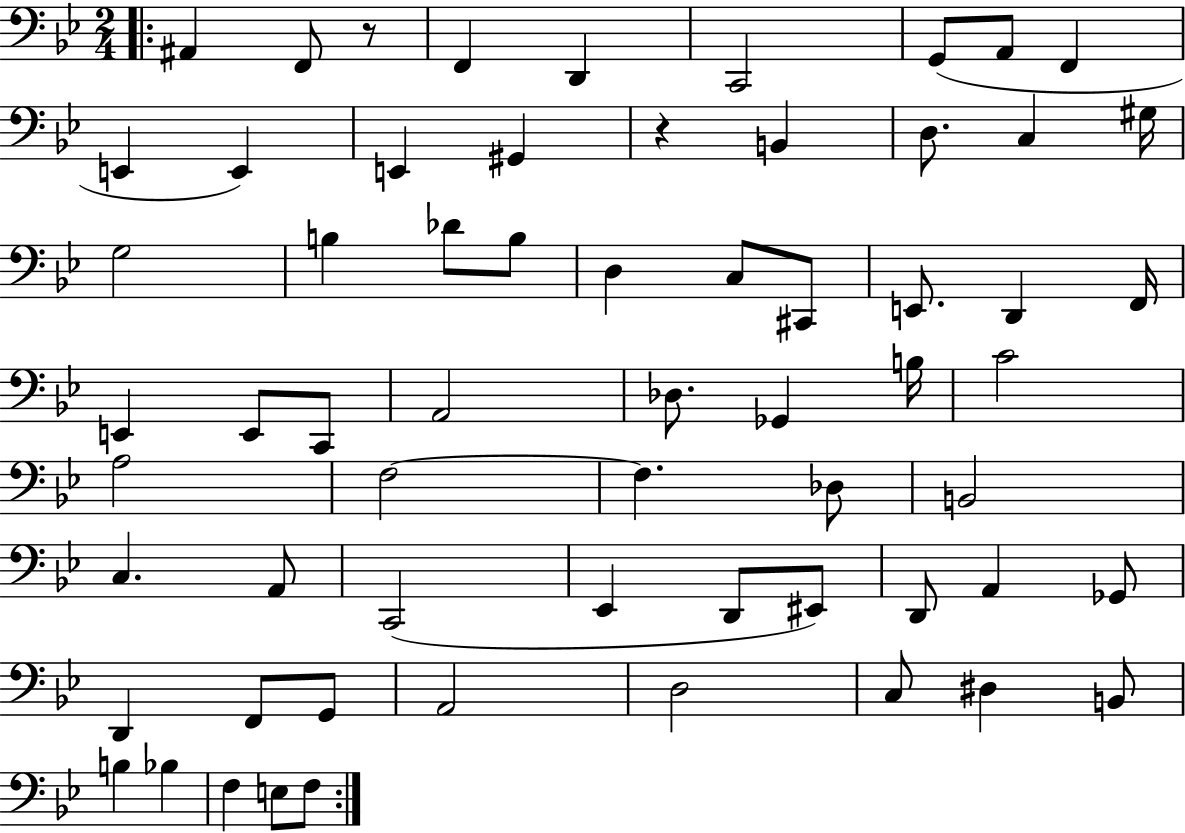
X:1
T:
M:2/4
L:1/8
K:Bb clef=bass
|: ^A,,2 F,, z | F,,2 D,,2 | C,,4 | (G,, A,, F,,2 |
=E,,2 =E,,2) | =E,,2 ^G,,2 | z2 =B,,2 | D,3/2 C,2 ^G,/2 |
G,4 | =B,2 _D =B, | D,2 C, ^C,, | =E,,3/2 D,,2 F,,/2 |
=E,,2 =E,, C,, | A,,4 | _D,3/2 _G,,2 =B,/2 | C4 |
A,4 | F,4- | F,3 _D, | =B,,4 |
C,3 A,, | (C,,4 | E,,2 D,, ^E,,) | D,, A,,2 _G,, |
D,,2 F,, G,, | A,,4 | D,4 | C, ^D,2 =B,, |
=B,2 _B,2 | F,2 =E, F, :|